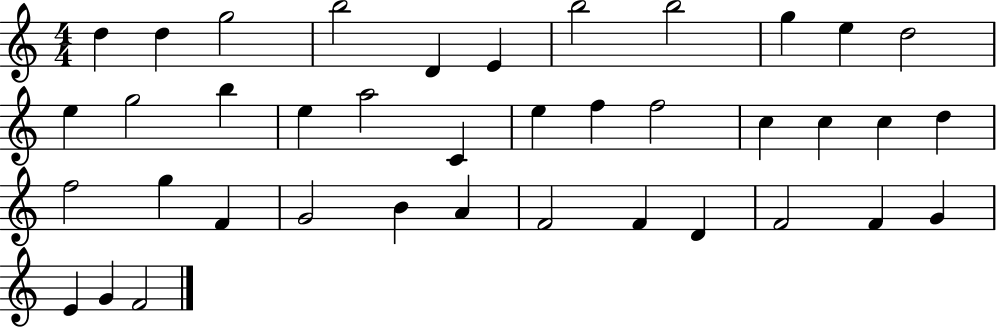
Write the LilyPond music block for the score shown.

{
  \clef treble
  \numericTimeSignature
  \time 4/4
  \key c \major
  d''4 d''4 g''2 | b''2 d'4 e'4 | b''2 b''2 | g''4 e''4 d''2 | \break e''4 g''2 b''4 | e''4 a''2 c'4 | e''4 f''4 f''2 | c''4 c''4 c''4 d''4 | \break f''2 g''4 f'4 | g'2 b'4 a'4 | f'2 f'4 d'4 | f'2 f'4 g'4 | \break e'4 g'4 f'2 | \bar "|."
}